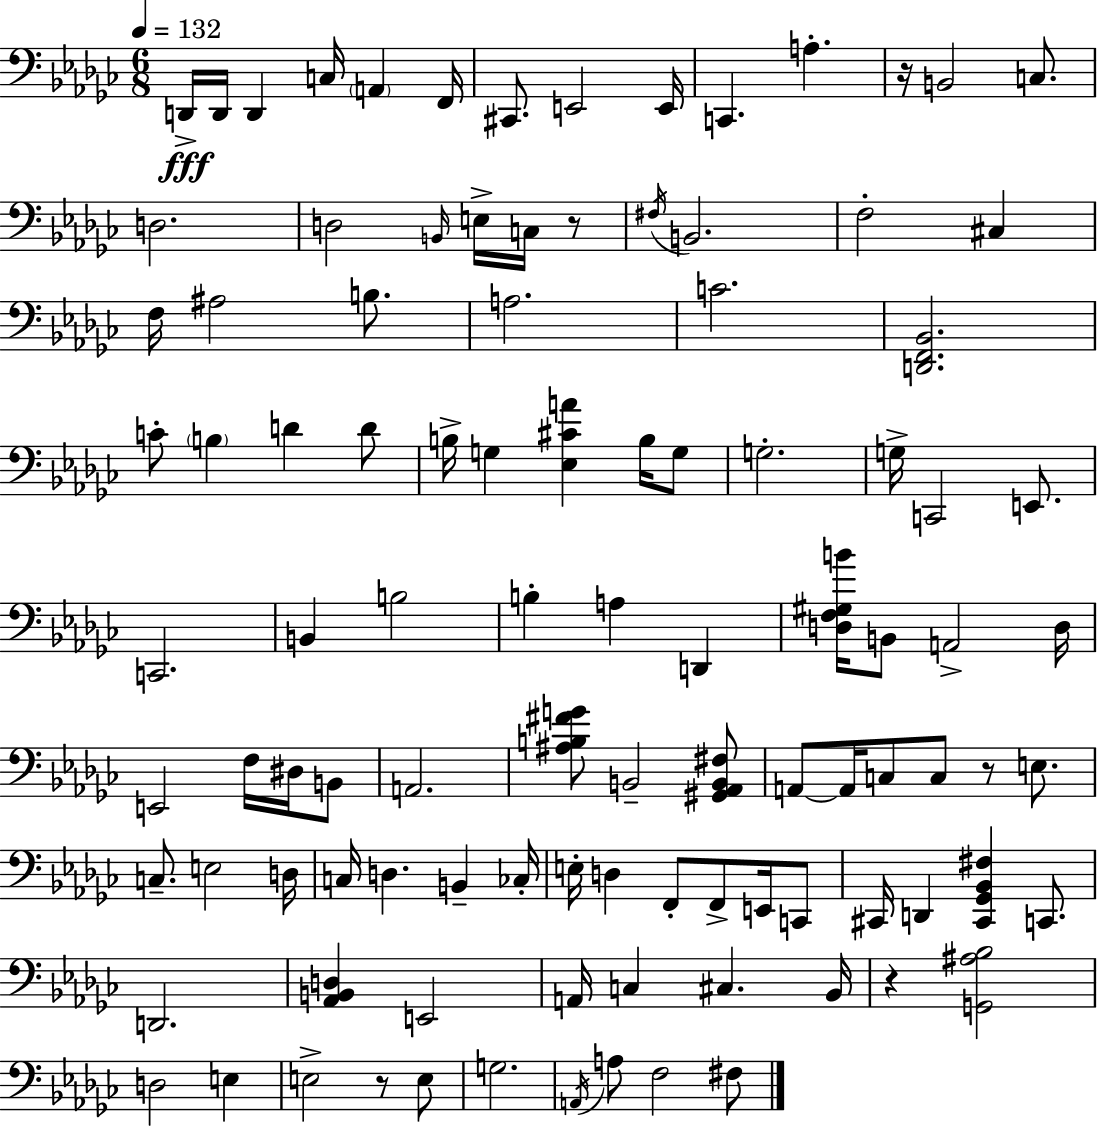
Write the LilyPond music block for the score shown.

{
  \clef bass
  \numericTimeSignature
  \time 6/8
  \key ees \minor
  \tempo 4 = 132
  d,16->\fff d,16 d,4 c16 \parenthesize a,4 f,16 | cis,8. e,2 e,16 | c,4. a4.-. | r16 b,2 c8. | \break d2. | d2 \grace { b,16 } e16-> c16 r8 | \acciaccatura { fis16 } b,2. | f2-. cis4 | \break f16 ais2 b8. | a2. | c'2. | <d, f, bes,>2. | \break c'8-. \parenthesize b4 d'4 d'8 | b16-> g4 <ees cis' a'>4 b16 g8 | g2.-. | g16-> c,2 e,8. | \break c,2. | b,4 b2 | b4-. a4 d,4 | <d f gis b'>16 b,8 a,2-> d16 | \break e,2 f16 dis16 b,8 | a,2. | <ais b fis' g'>8 b,2-- <gis, aes, b, fis>8 | a,8~ a,16 c8 c8 r8 e8. | \break c8.-- e2 d16 | c16 d4. b,4-- ces16-. | e16-. d4 f,8-. f,8-> e,16 c,8 | cis,16 d,4 <cis, ges, bes, fis>4 c,8. | \break d,2. | <aes, b, d>4 e,2 | a,16 c4 cis4. bes,16 | r4 <g, ais bes>2 | \break d2 e4 | e2-> r8 e8 | g2. | \acciaccatura { a,16 } a8 f2 fis8 | \break \bar "|."
}